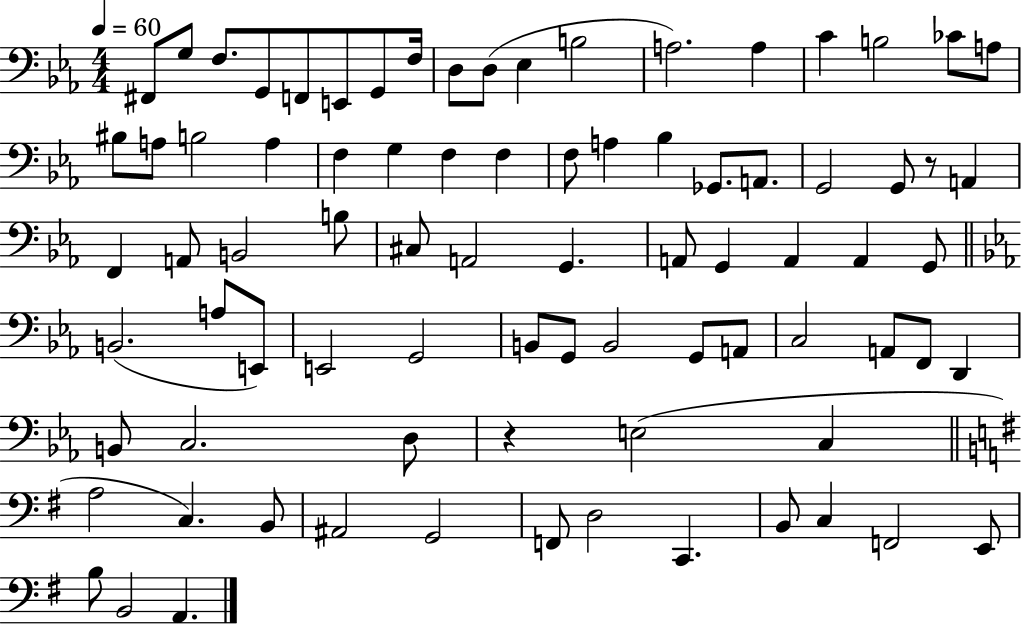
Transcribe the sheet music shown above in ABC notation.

X:1
T:
M:4/4
L:1/8
Q:1/4=60
K:Eb clef=bass
^F,, G, =F,3/2 G,, =F,, =E,, G,, =F,/2 | D, (D, E,2 =B,4 | =A,6) =A,2 | C2 =B,4 _C =A, |
^B, =A, =B,4 =A,2 | F,2 G,2 F,2 F,2 | F, =A,2 B,2 _G,,3/2 =A,,3/2 | G,,4 G,, z =A,,2 |
F,,2 =A,, =B,,4 =B, | ^C, =A,,4 G,,3 | =A,, G,,2 =A,,2 =A,,2 G,, ||
K:Cm clef=bass
(=B,,6 =A, =E,,) | =E,,4 G,,4 | =B,, G,, =B,,4 G,, =A,, | C,4 =A,, F,, D,,2 |
=B,, C,6 D, | z2 (=E,4 C,2 ||
K:Em clef=bass
A,4 C,3) B,, | ^A,,4 G,,4 | =F,, D,4 C,,3 | B,, C,2 =F,,4 E,, |
B, B,,4 A,,3 |]